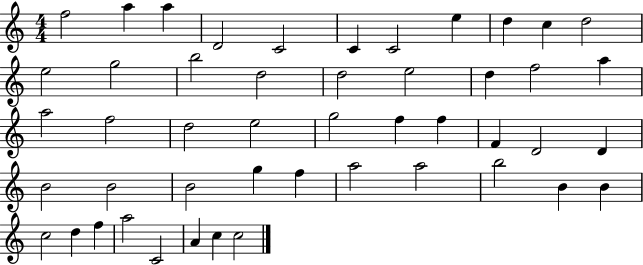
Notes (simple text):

F5/h A5/q A5/q D4/h C4/h C4/q C4/h E5/q D5/q C5/q D5/h E5/h G5/h B5/h D5/h D5/h E5/h D5/q F5/h A5/q A5/h F5/h D5/h E5/h G5/h F5/q F5/q F4/q D4/h D4/q B4/h B4/h B4/h G5/q F5/q A5/h A5/h B5/h B4/q B4/q C5/h D5/q F5/q A5/h C4/h A4/q C5/q C5/h